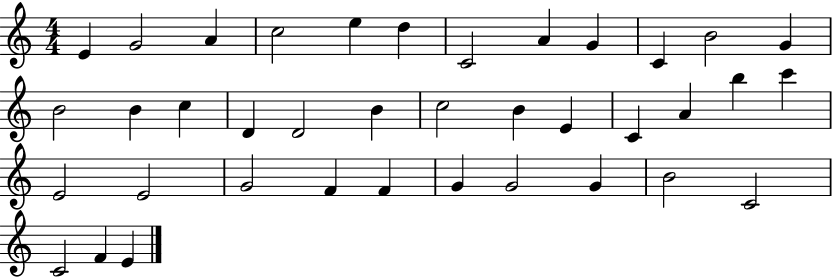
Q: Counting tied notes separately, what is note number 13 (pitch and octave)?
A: B4